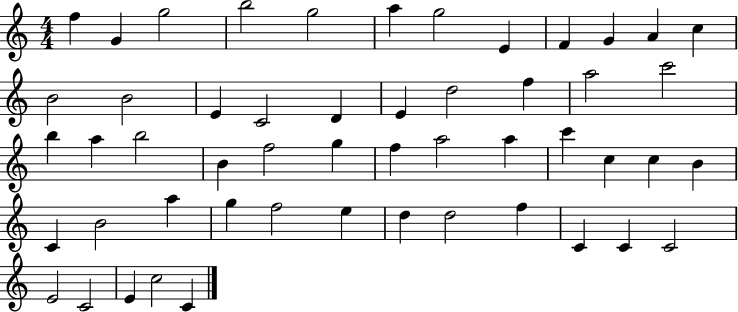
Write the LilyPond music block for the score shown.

{
  \clef treble
  \numericTimeSignature
  \time 4/4
  \key c \major
  f''4 g'4 g''2 | b''2 g''2 | a''4 g''2 e'4 | f'4 g'4 a'4 c''4 | \break b'2 b'2 | e'4 c'2 d'4 | e'4 d''2 f''4 | a''2 c'''2 | \break b''4 a''4 b''2 | b'4 f''2 g''4 | f''4 a''2 a''4 | c'''4 c''4 c''4 b'4 | \break c'4 b'2 a''4 | g''4 f''2 e''4 | d''4 d''2 f''4 | c'4 c'4 c'2 | \break e'2 c'2 | e'4 c''2 c'4 | \bar "|."
}